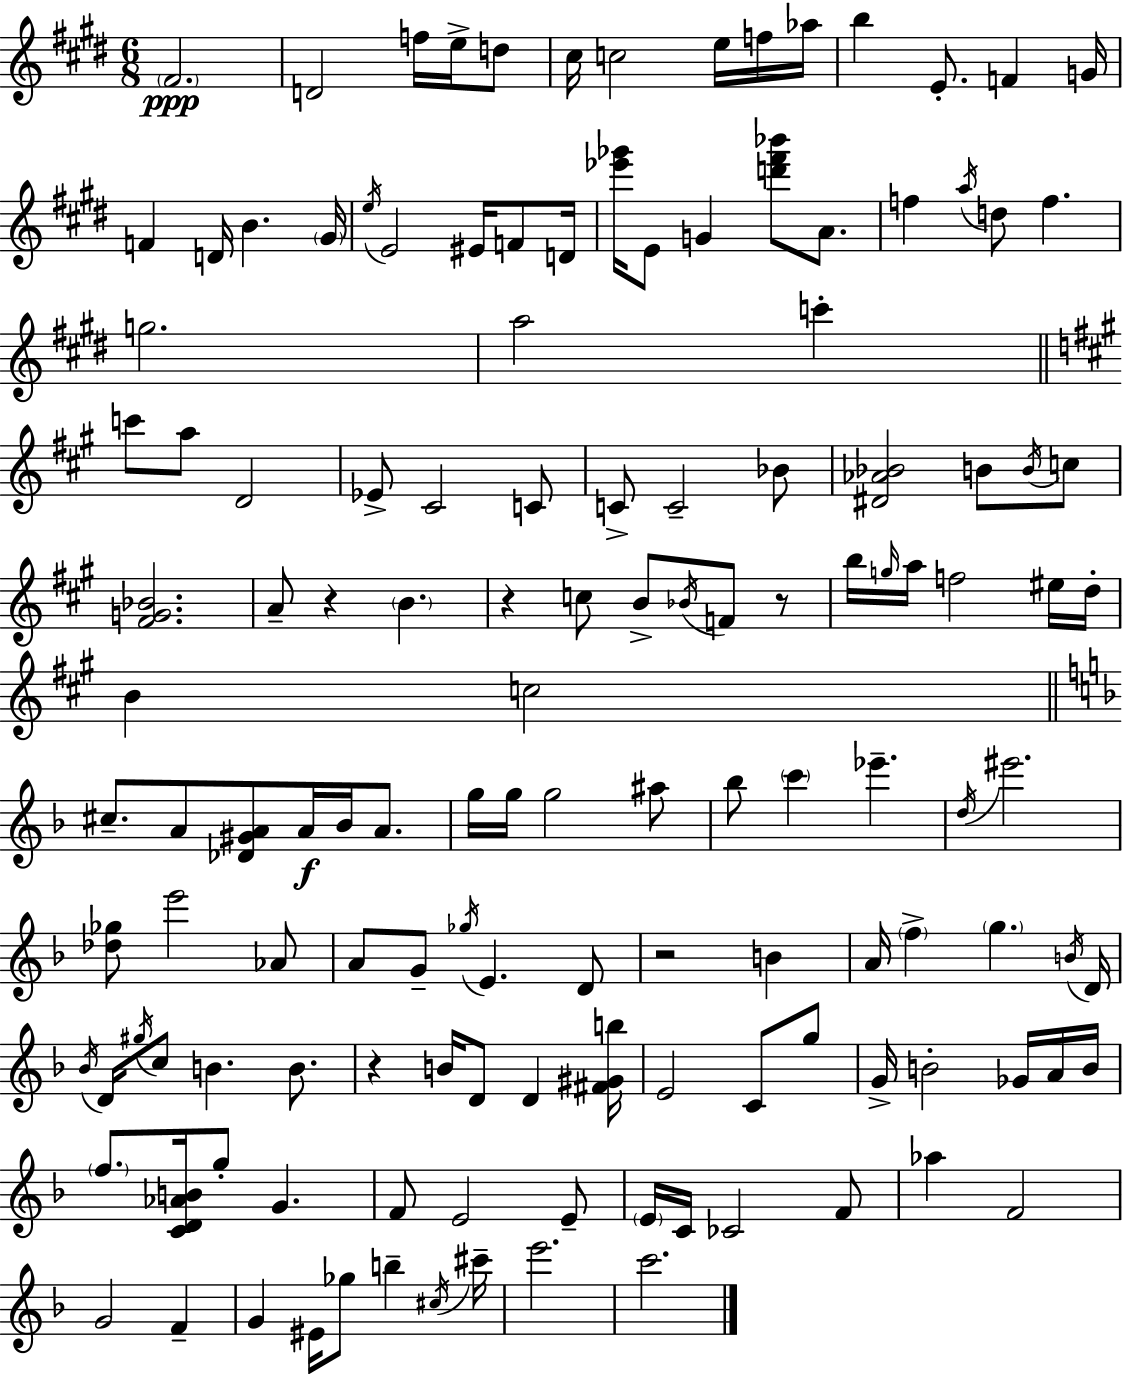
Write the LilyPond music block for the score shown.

{
  \clef treble
  \numericTimeSignature
  \time 6/8
  \key e \major
  \parenthesize fis'2.\ppp | d'2 f''16 e''16-> d''8 | cis''16 c''2 e''16 f''16 aes''16 | b''4 e'8.-. f'4 g'16 | \break f'4 d'16 b'4. \parenthesize gis'16 | \acciaccatura { e''16 } e'2 eis'16 f'8 d'16 | <ees''' ges'''>16 e'8 g'4 <d''' fis''' bes'''>8 a'8. | f''4 \acciaccatura { a''16 } d''8 f''4. | \break g''2. | a''2 c'''4-. | \bar "||" \break \key a \major c'''8 a''8 d'2 | ees'8-> cis'2 c'8 | c'8-> c'2-- bes'8 | <dis' aes' bes'>2 b'8 \acciaccatura { b'16 } c''8 | \break <fis' g' bes'>2. | a'8-- r4 \parenthesize b'4. | r4 c''8 b'8-> \acciaccatura { bes'16 } f'8 r8 | b''16 \grace { g''16 } a''16 f''2 eis''16 d''16-. | \break b'4 c''2 | \bar "||" \break \key f \major cis''8.-- a'8 <des' gis' a'>8 a'16\f bes'16 a'8. | g''16 g''16 g''2 ais''8 | bes''8 \parenthesize c'''4 ees'''4.-- | \acciaccatura { d''16 } eis'''2. | \break <des'' ges''>8 e'''2 aes'8 | a'8 g'8-- \acciaccatura { ges''16 } e'4. d'8 | r2 b'4 | a'16 \parenthesize f''4-> \parenthesize g''4. \acciaccatura { b'16 } d'16 | \break \acciaccatura { bes'16 } d'16 \acciaccatura { gis''16 } c''8 b'4. b'8. | r4 b'16 d'8 d'4 <fis' gis' b''>16 | e'2 c'8 g''8 | g'16-> b'2-. ges'16 a'16 b'16 | \break \parenthesize f''8. <c' d' aes' b'>16 g''8-. g'4. | f'8 e'2 e'8-- | \parenthesize e'16 c'16 ces'2 f'8 | aes''4 f'2 | \break g'2 f'4-- | g'4 eis'16 ges''8 b''4-- \acciaccatura { cis''16 } cis'''16-- | e'''2. | c'''2. | \break \bar "|."
}